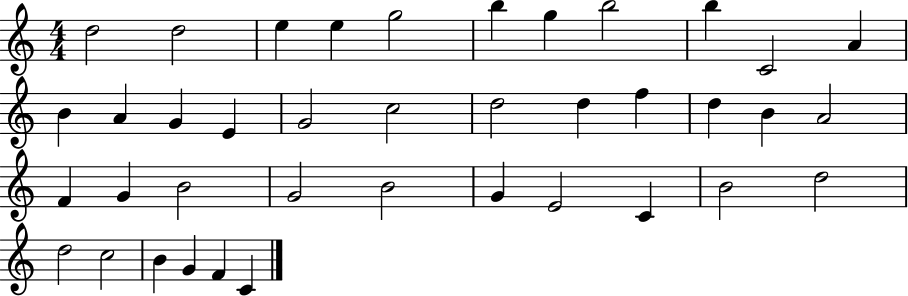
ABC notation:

X:1
T:
M:4/4
L:1/8
K:C
d4 d4 | e2 e2 g4 | b2 g2 b4 | b2 C4 A2 |
B2 A2 G2 E2 | G4 c4 | d4 d2 f2 | d2 B2 A4 |
F2 G2 B4 | G4 B4 | G2 E4 C2 | B4 d4 |
d4 c4 | B2 G2 F2 C2 |]